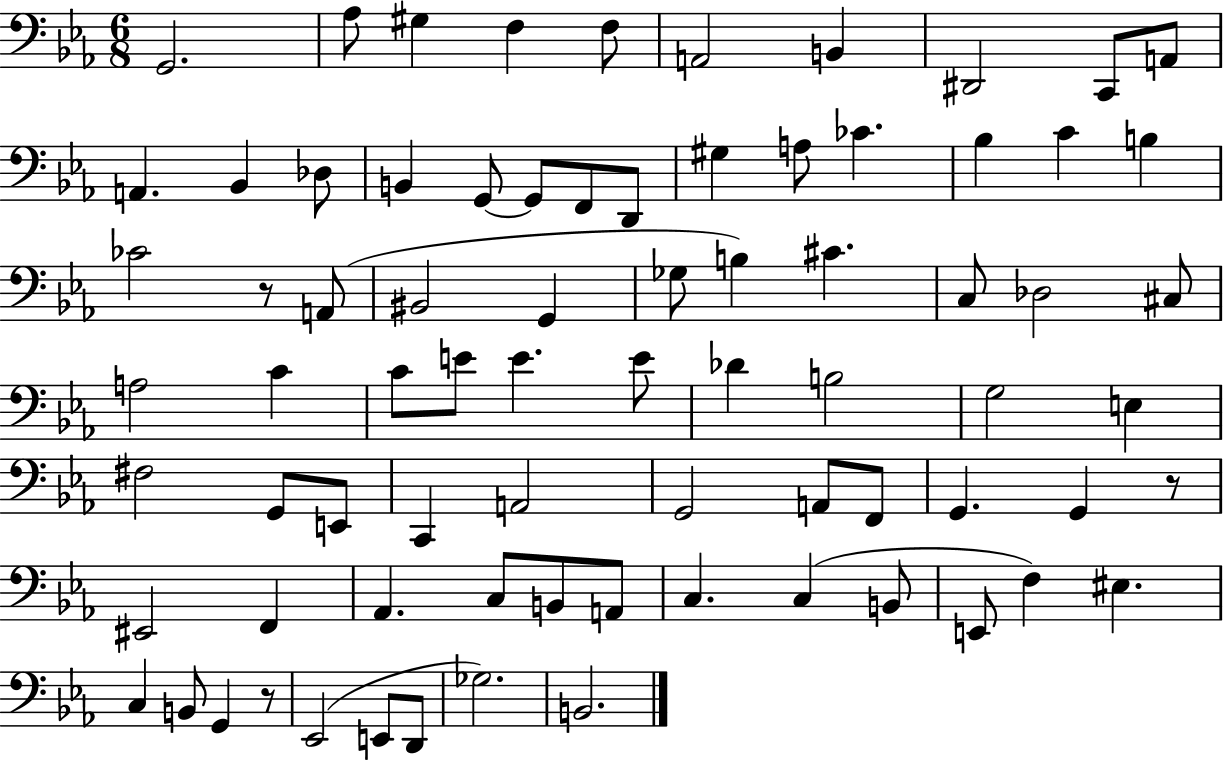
X:1
T:
M:6/8
L:1/8
K:Eb clef=bass
G,,6 | A, ^G,2 F,2 F, | =A,,4 =B,,2 | ^D,,4 C,, =A,, |
=A,,3 B,,2 _D, | =B,,2 G,,- G,, F,, D,, | ^G,2 =A, _C3 | B,2 C2 =B,2 |
_C4 z (=A,, | ^B,,4 G,,2 | _G, =B,2) ^C3 | C, _D,4 ^C, |
=A,4 C2 | C =E =E3 =E | _D2 =B,4 | G,4 =E,2 |
^F,4 G,, =E,, | C,,2 =A,,4 | G,,4 =A,, F,, | G,,3 G,,2 z |
^E,,4 F,,2 | A,,3 C, =B,, =A,, | C,3 (C,2 =B,, | =E,, F,2) ^E,3 |
C,2 =B,, G,,2 z | (E,,4 =E,, D,, | _G,6) | =B,,6 |]